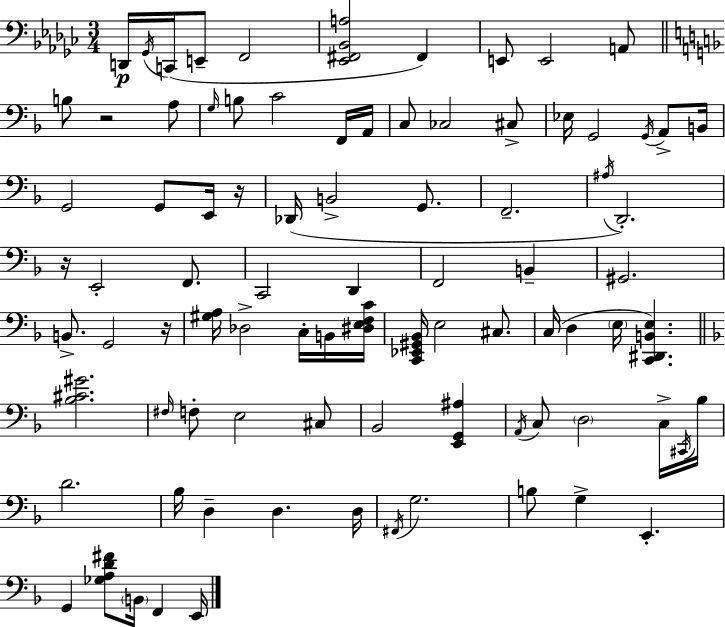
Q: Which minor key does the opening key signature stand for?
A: Eb minor